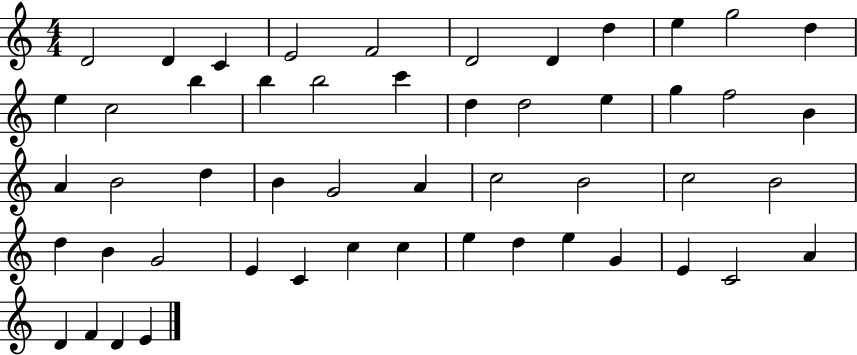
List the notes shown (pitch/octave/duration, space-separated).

D4/h D4/q C4/q E4/h F4/h D4/h D4/q D5/q E5/q G5/h D5/q E5/q C5/h B5/q B5/q B5/h C6/q D5/q D5/h E5/q G5/q F5/h B4/q A4/q B4/h D5/q B4/q G4/h A4/q C5/h B4/h C5/h B4/h D5/q B4/q G4/h E4/q C4/q C5/q C5/q E5/q D5/q E5/q G4/q E4/q C4/h A4/q D4/q F4/q D4/q E4/q